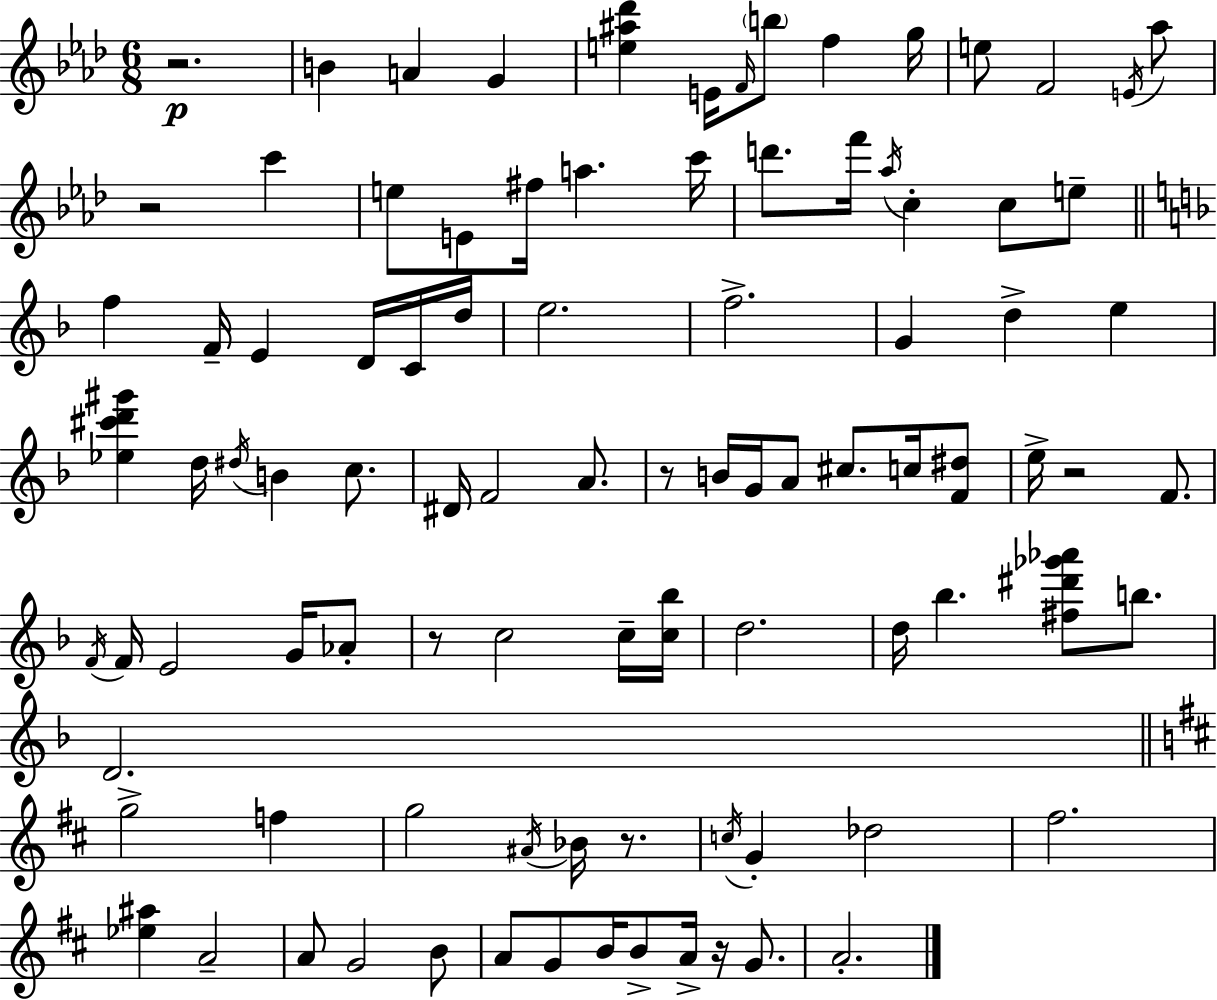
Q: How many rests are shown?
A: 7